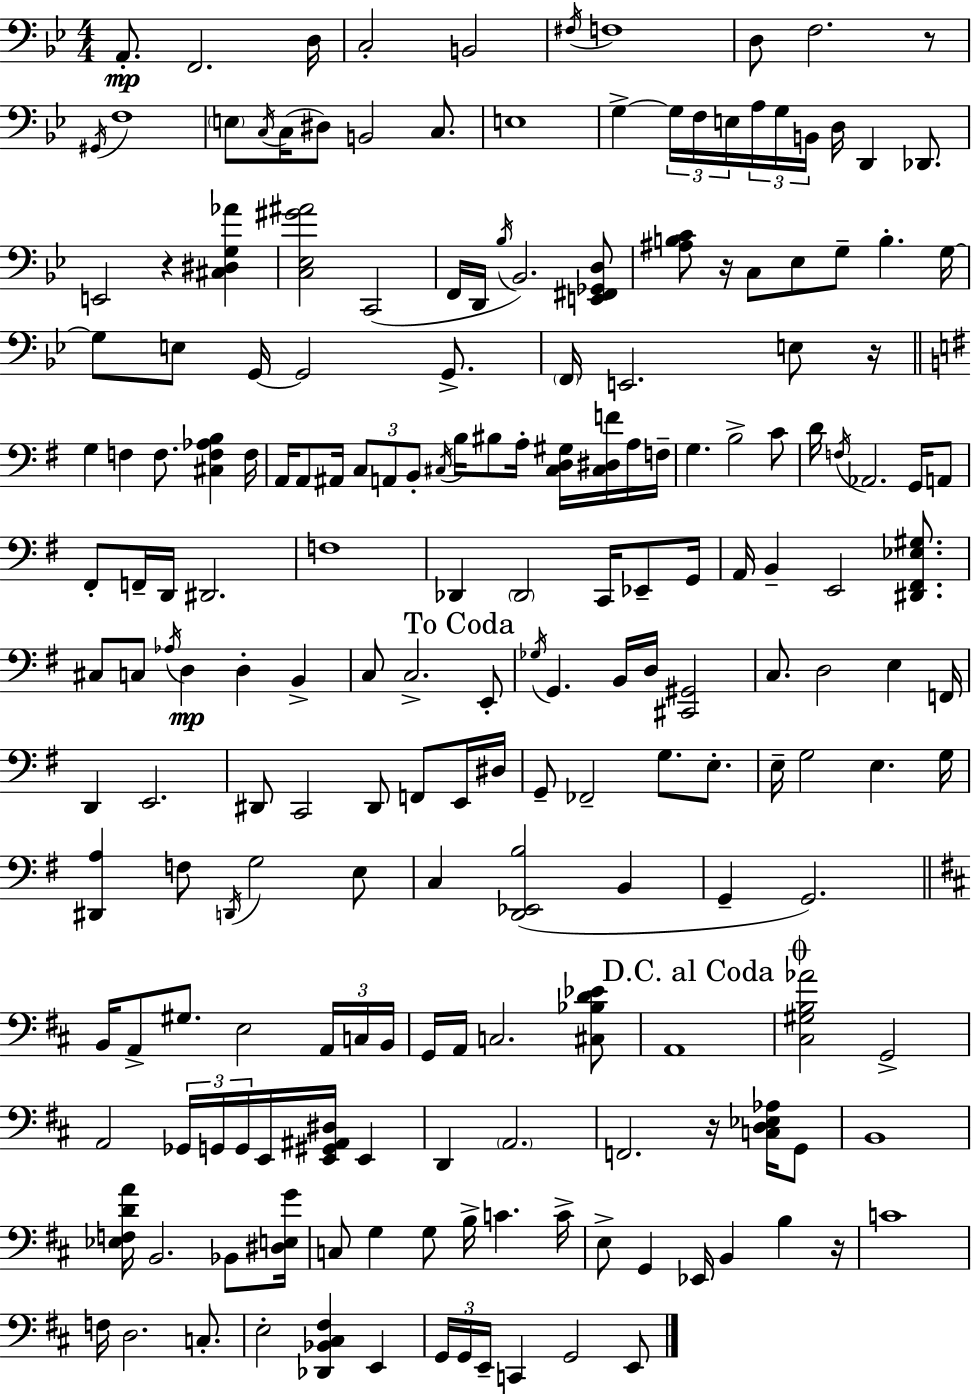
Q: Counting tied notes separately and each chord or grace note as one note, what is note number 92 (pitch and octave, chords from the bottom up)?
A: [D#2,F#2,Eb3,G#3]